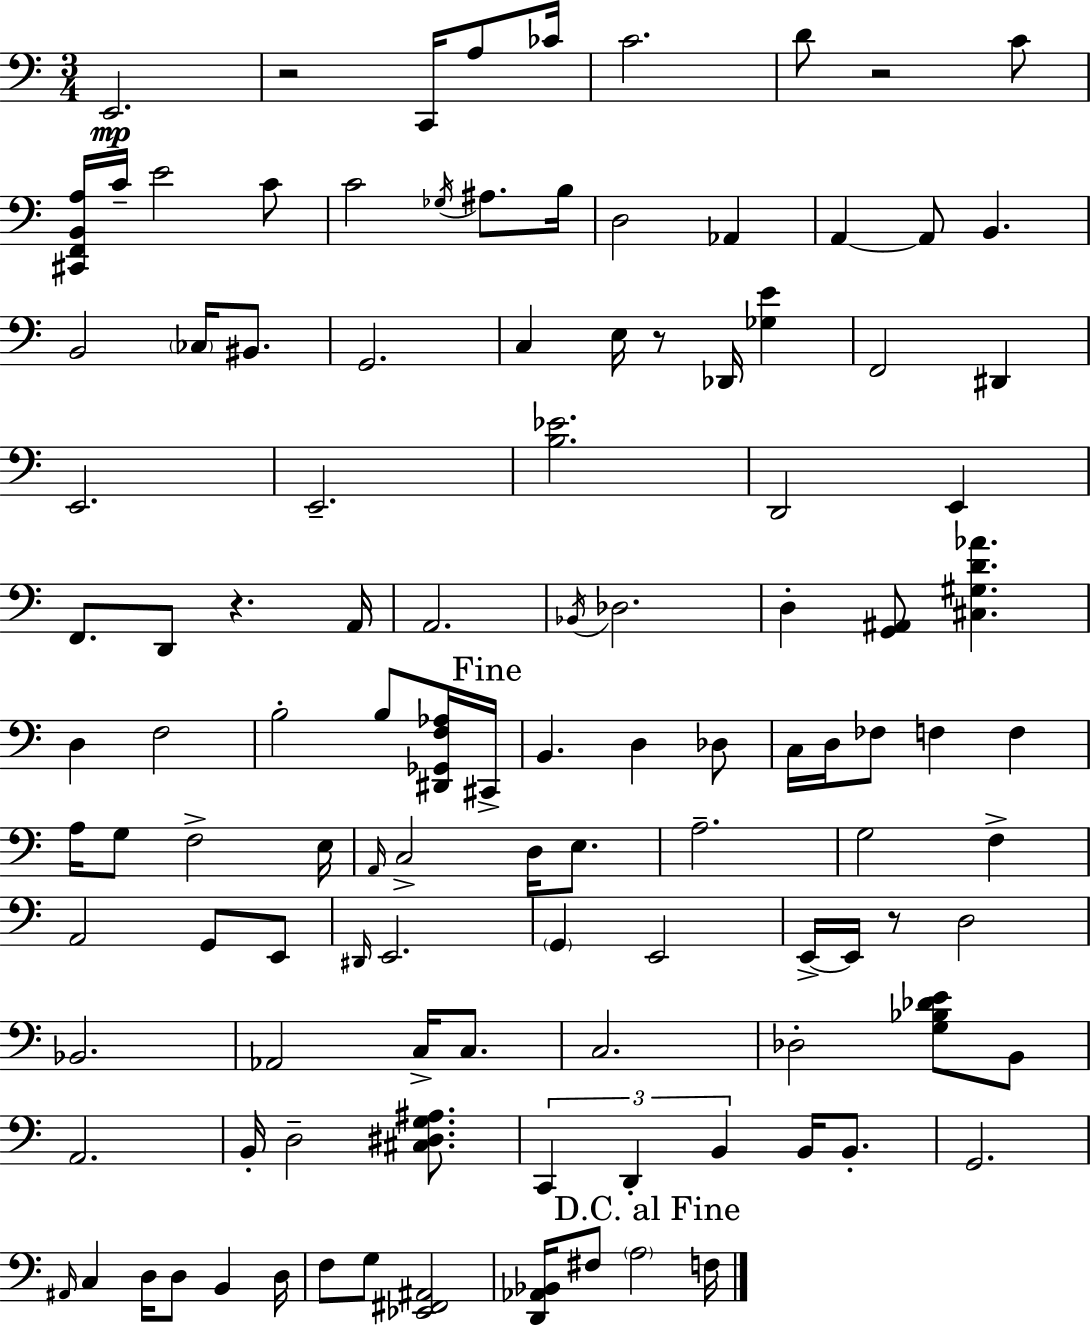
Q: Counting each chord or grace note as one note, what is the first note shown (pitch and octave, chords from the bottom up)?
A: E2